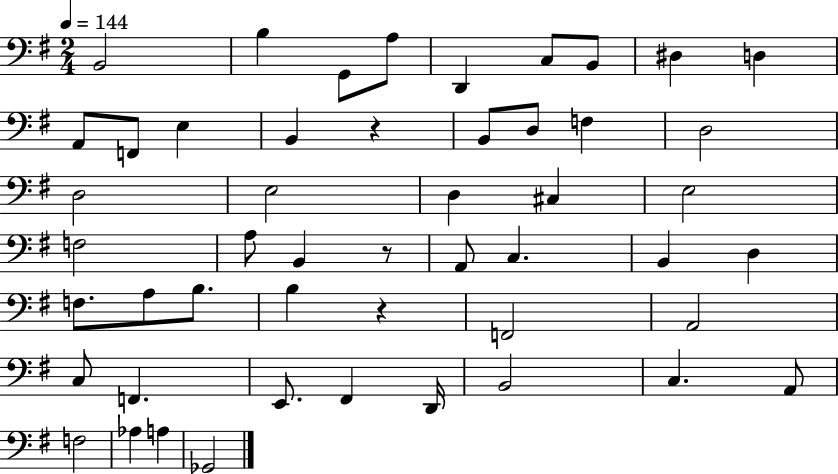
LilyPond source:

{
  \clef bass
  \numericTimeSignature
  \time 2/4
  \key g \major
  \tempo 4 = 144
  b,2 | b4 g,8 a8 | d,4 c8 b,8 | dis4 d4 | \break a,8 f,8 e4 | b,4 r4 | b,8 d8 f4 | d2 | \break d2 | e2 | d4 cis4 | e2 | \break f2 | a8 b,4 r8 | a,8 c4. | b,4 d4 | \break f8. a8 b8. | b4 r4 | f,2 | a,2 | \break c8 f,4. | e,8. fis,4 d,16 | b,2 | c4. a,8 | \break f2 | aes4 a4 | ges,2 | \bar "|."
}